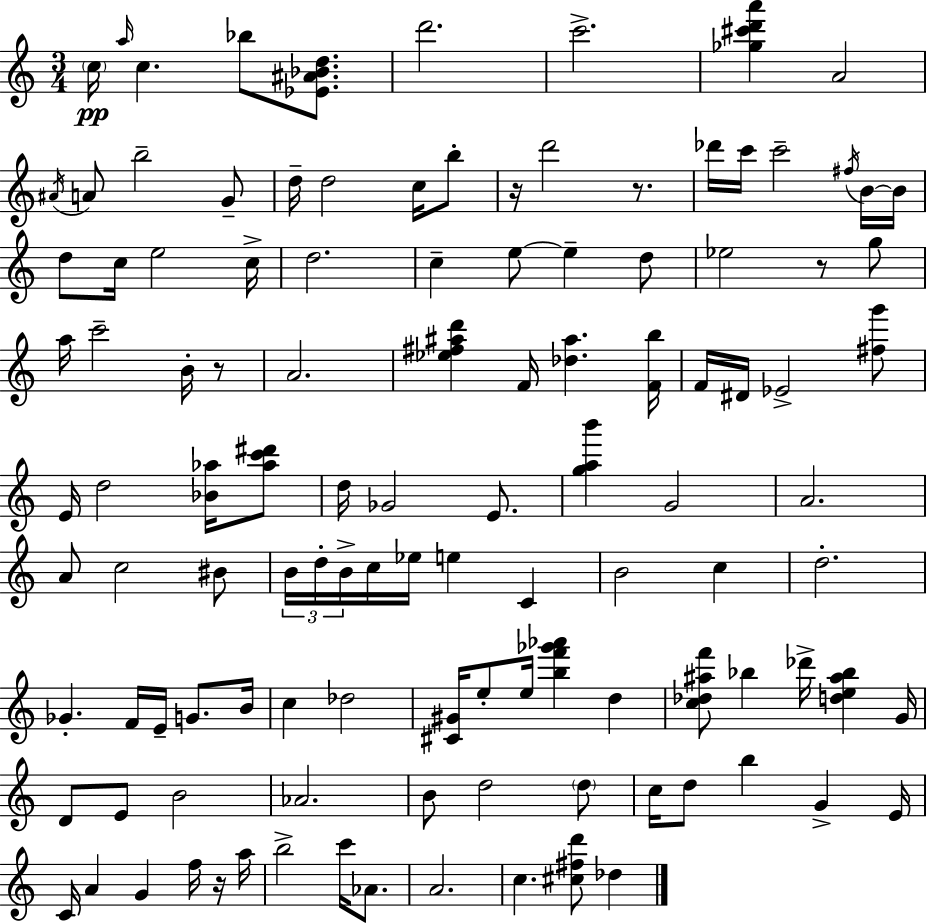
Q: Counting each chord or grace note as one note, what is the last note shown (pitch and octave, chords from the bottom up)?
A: Db5